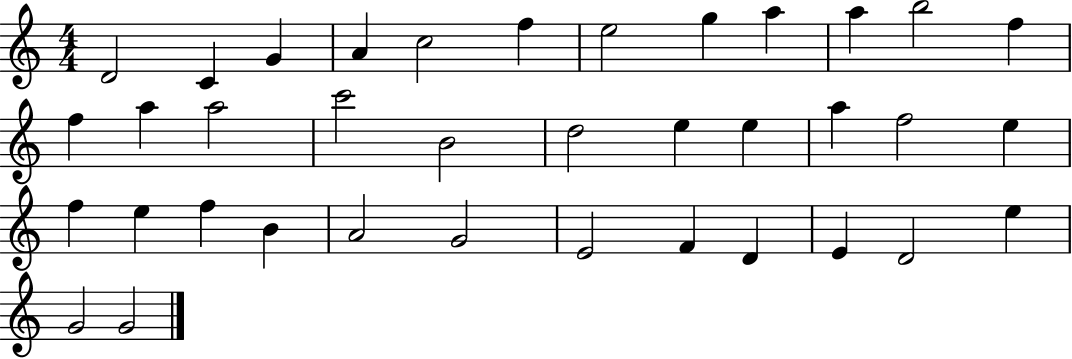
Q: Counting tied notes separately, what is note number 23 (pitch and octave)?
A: E5